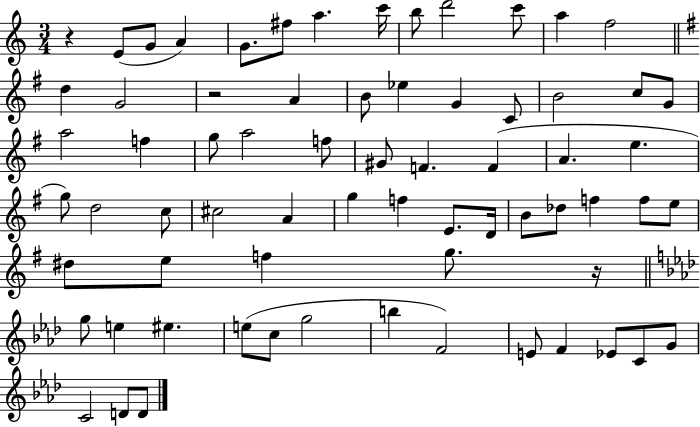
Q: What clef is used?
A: treble